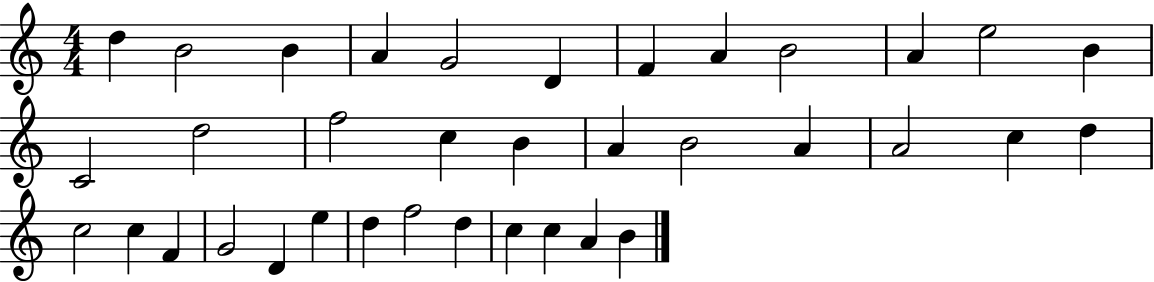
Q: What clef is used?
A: treble